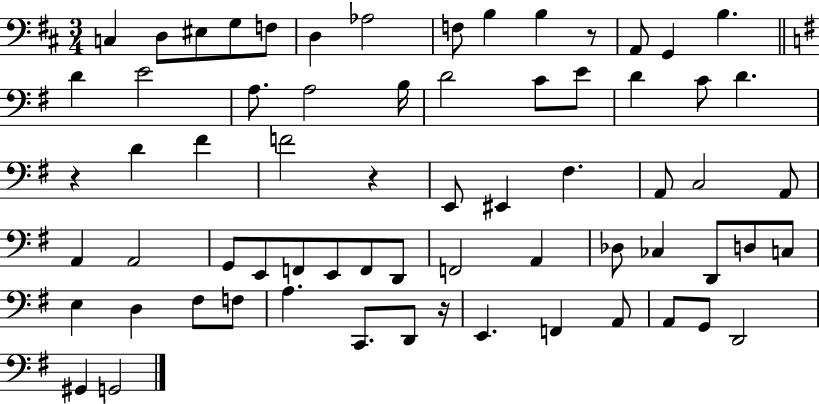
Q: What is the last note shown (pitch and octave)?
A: G2